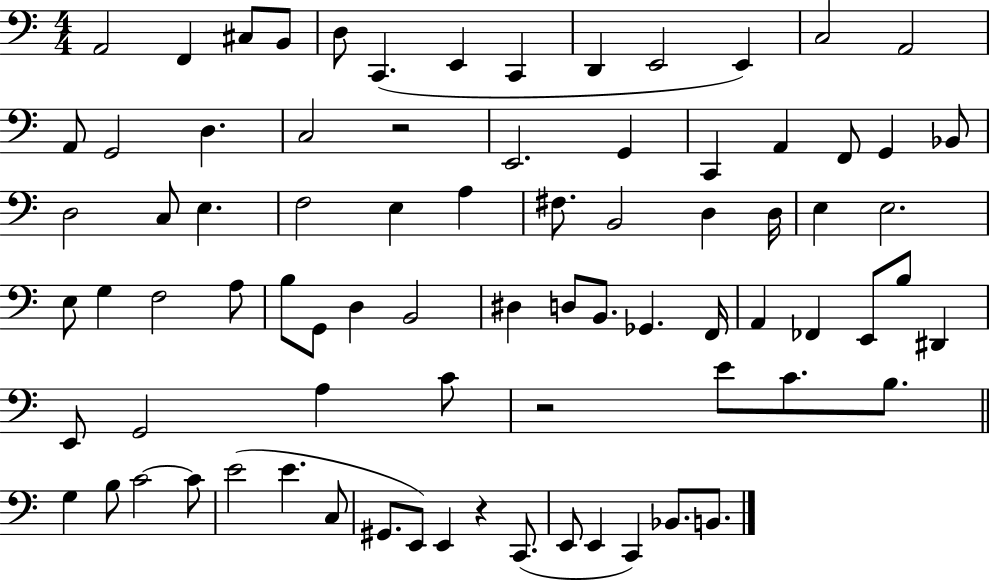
{
  \clef bass
  \numericTimeSignature
  \time 4/4
  \key c \major
  a,2 f,4 cis8 b,8 | d8 c,4.( e,4 c,4 | d,4 e,2 e,4) | c2 a,2 | \break a,8 g,2 d4. | c2 r2 | e,2. g,4 | c,4 a,4 f,8 g,4 bes,8 | \break d2 c8 e4. | f2 e4 a4 | fis8. b,2 d4 d16 | e4 e2. | \break e8 g4 f2 a8 | b8 g,8 d4 b,2 | dis4 d8 b,8. ges,4. f,16 | a,4 fes,4 e,8 b8 dis,4 | \break e,8 g,2 a4 c'8 | r2 e'8 c'8. b8. | \bar "||" \break \key c \major g4 b8 c'2~ c'8 | e'2( e'4. c8 | gis,8. e,8) e,4 r4 c,8.( | e,8 e,4 c,4) bes,8. b,8. | \break \bar "|."
}